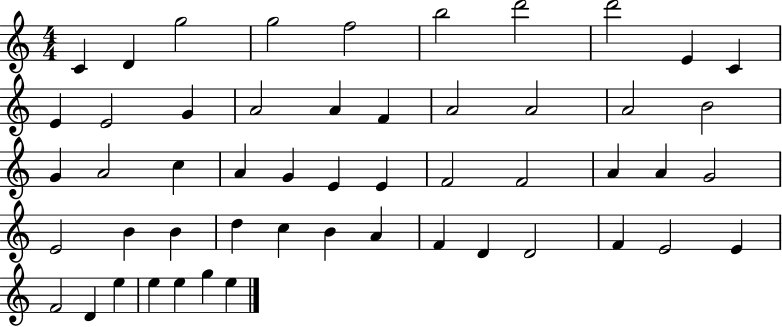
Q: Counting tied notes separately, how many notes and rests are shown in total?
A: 52